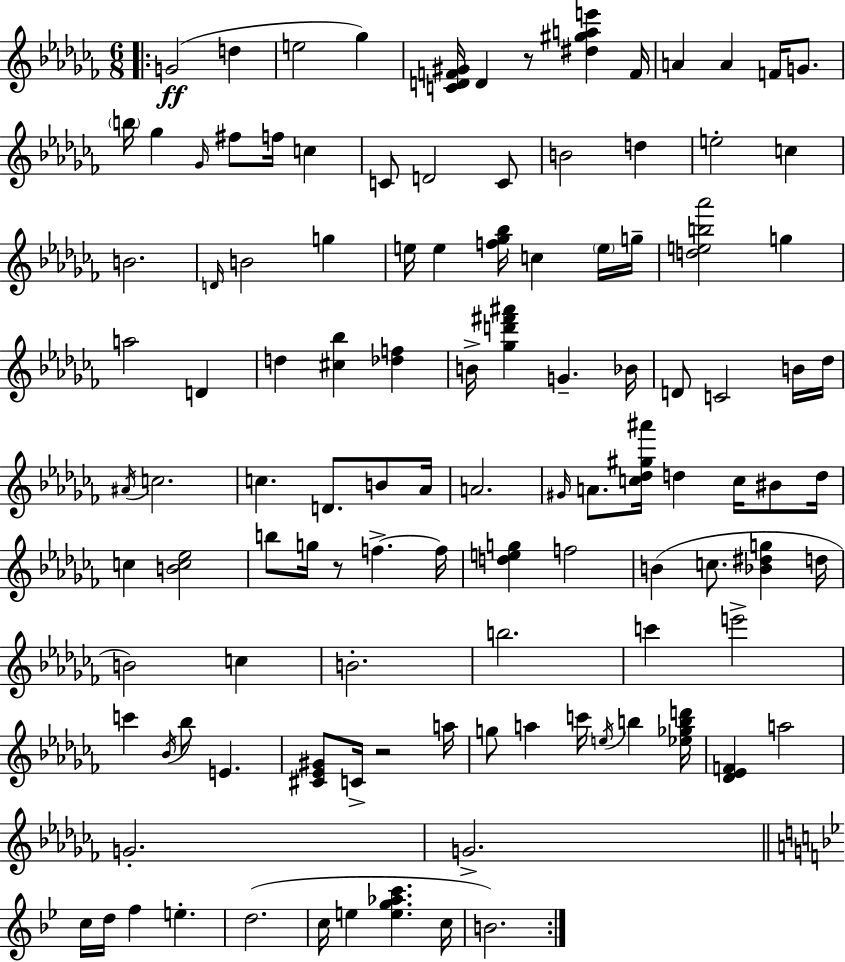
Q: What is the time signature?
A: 6/8